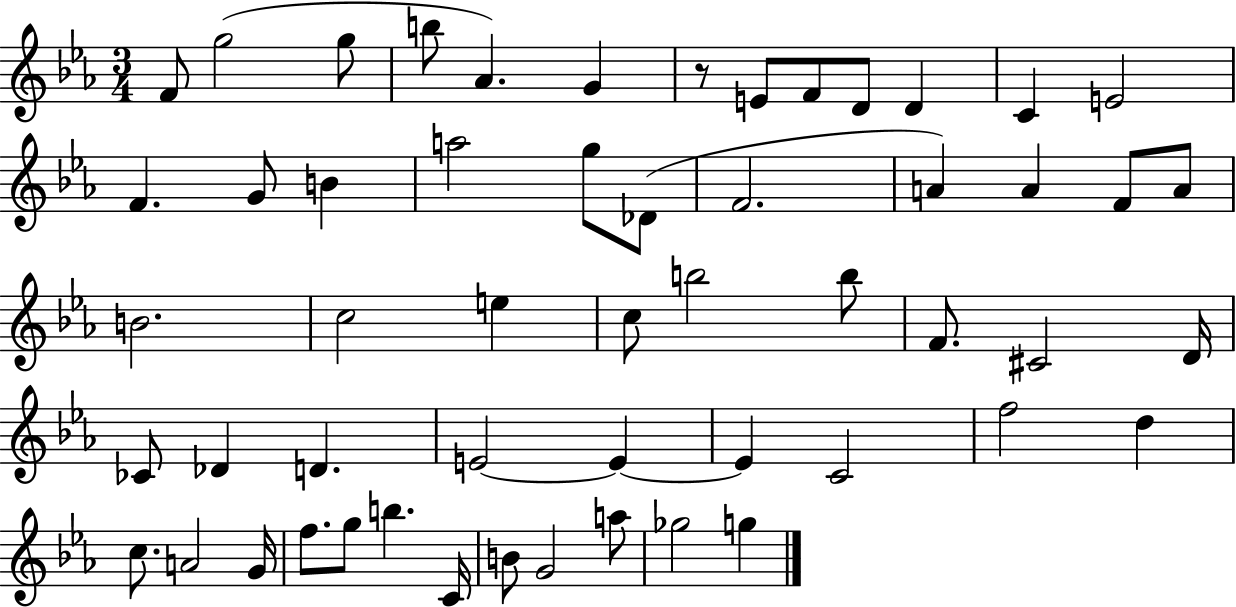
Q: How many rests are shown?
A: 1